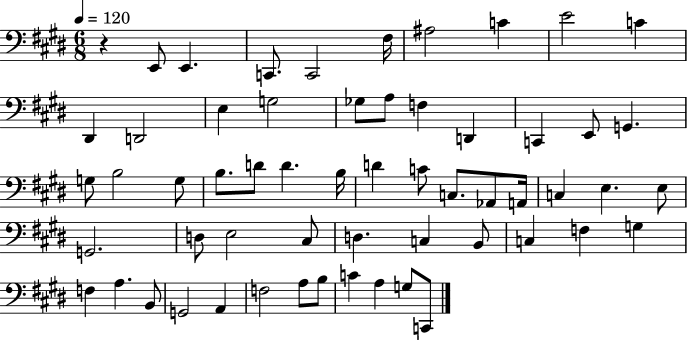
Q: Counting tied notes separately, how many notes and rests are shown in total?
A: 58